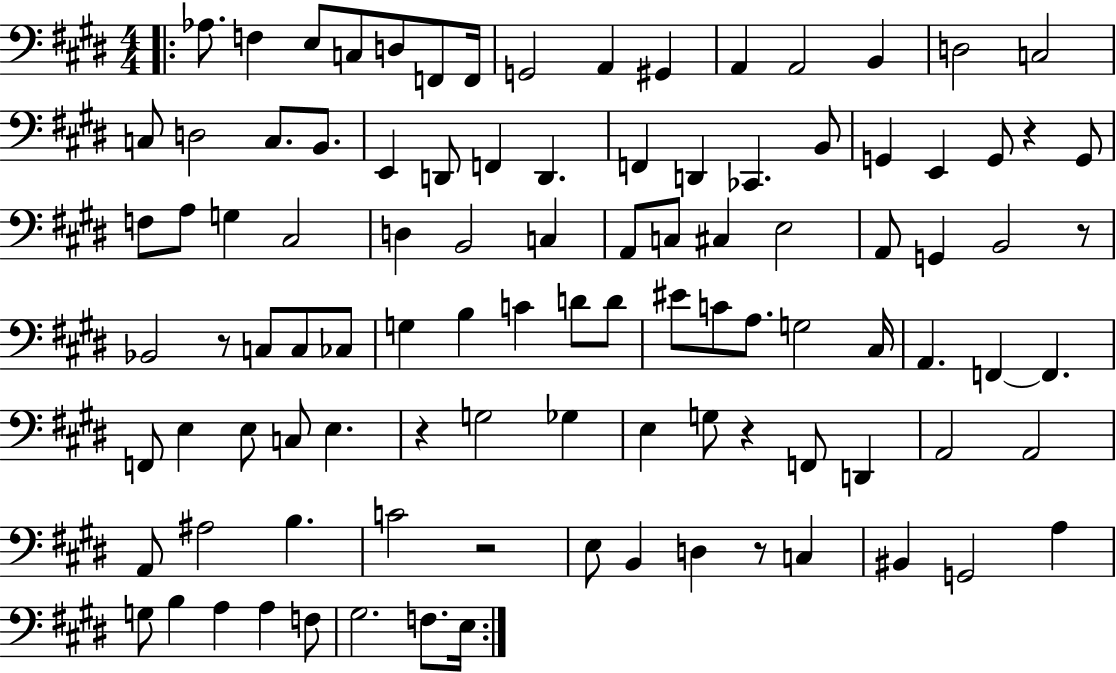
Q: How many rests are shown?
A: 7